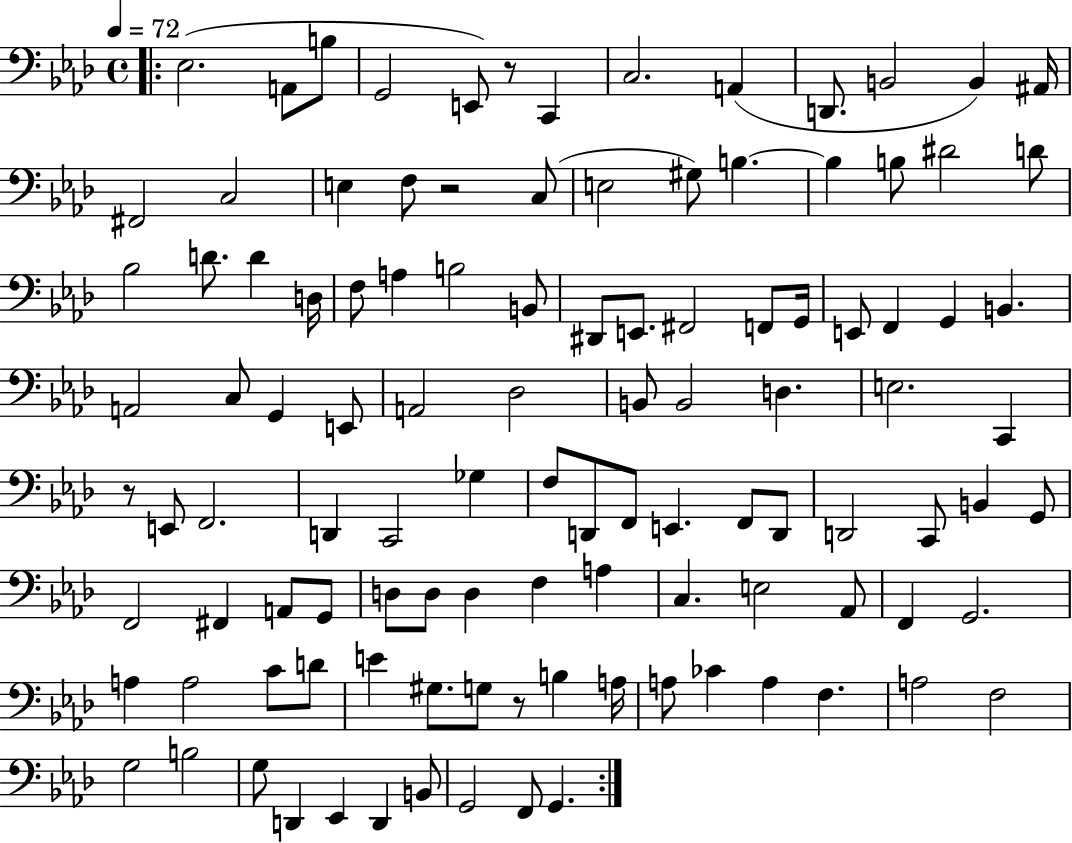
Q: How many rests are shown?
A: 4